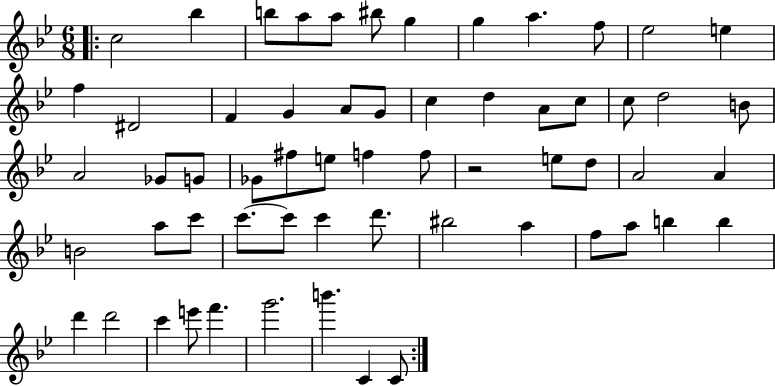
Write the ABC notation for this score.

X:1
T:
M:6/8
L:1/8
K:Bb
|: c4 b2 | =b a a ^b g2 | g2 a3 f | e4 =e2 |
f2 ^D4 | F2 G2 A G | c2 d2 A c | c d4 =B |
A4 _G =G | _G ^f =e =f2 =f | z4 =e d | A4 A2 |
=B4 a c' | c'3/2- c' c'2 d'3/2 | ^b4 a2 | f a =b2 =b2 |
d'2 d'4 | c'2 =e' f'3 | g'6 | =b'3 C2 C :|